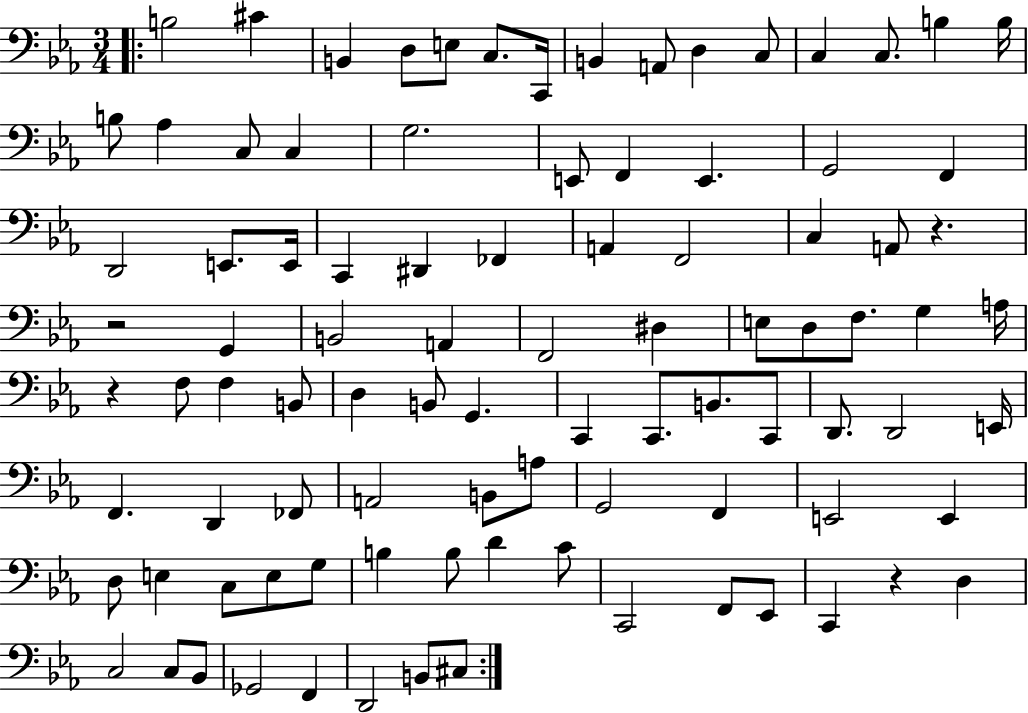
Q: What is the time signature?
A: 3/4